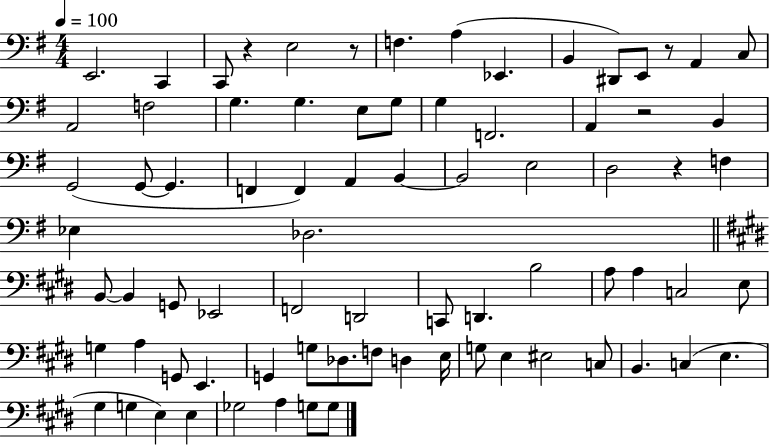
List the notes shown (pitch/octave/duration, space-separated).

E2/h. C2/q C2/e R/q E3/h R/e F3/q. A3/q Eb2/q. B2/q D#2/e E2/e R/e A2/q C3/e A2/h F3/h G3/q. G3/q. E3/e G3/e G3/q F2/h. A2/q R/h B2/q G2/h G2/e G2/q. F2/q F2/q A2/q B2/q B2/h E3/h D3/h R/q F3/q Eb3/q Db3/h. B2/e B2/q G2/e Eb2/h F2/h D2/h C2/e D2/q. B3/h A3/e A3/q C3/h E3/e G3/q A3/q G2/e E2/q. G2/q G3/e Db3/e. F3/e D3/q E3/s G3/e E3/q E#3/h C3/e B2/q. C3/q E3/q. G#3/q G3/q E3/q E3/q Gb3/h A3/q G3/e G3/e